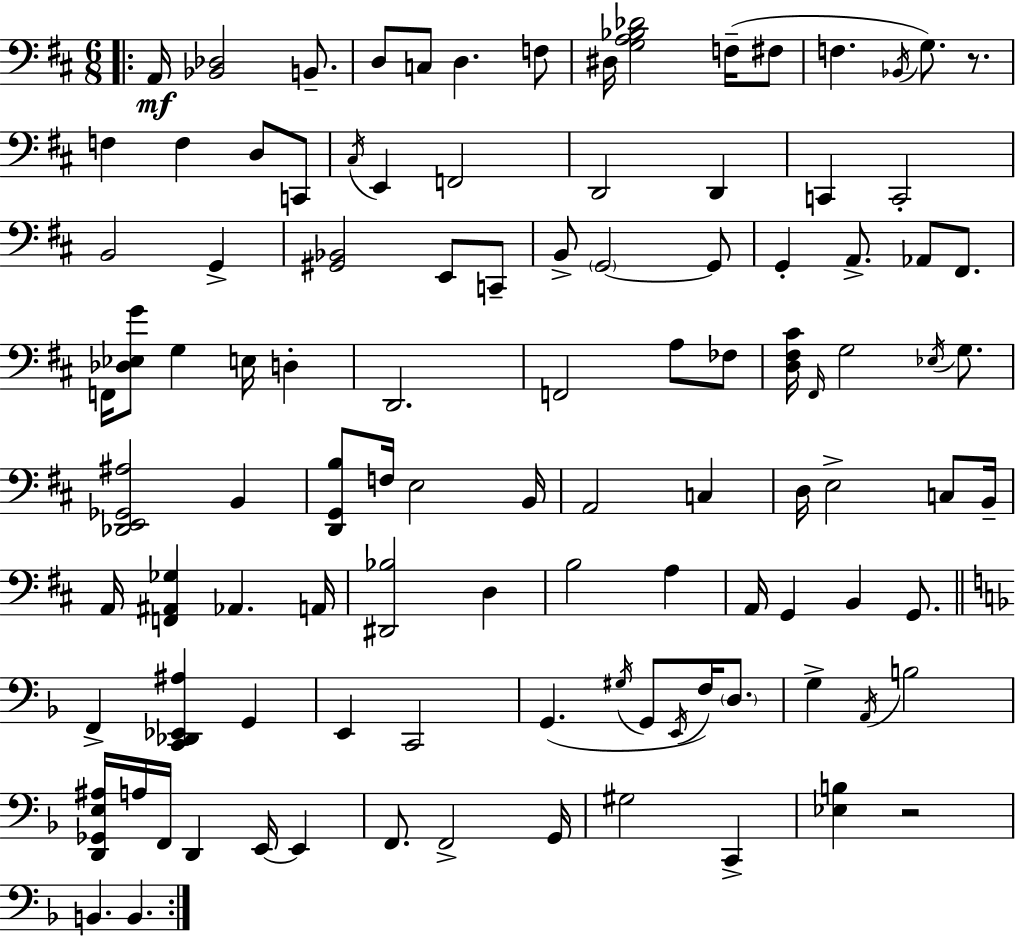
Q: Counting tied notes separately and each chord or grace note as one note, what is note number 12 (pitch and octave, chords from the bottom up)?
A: F3